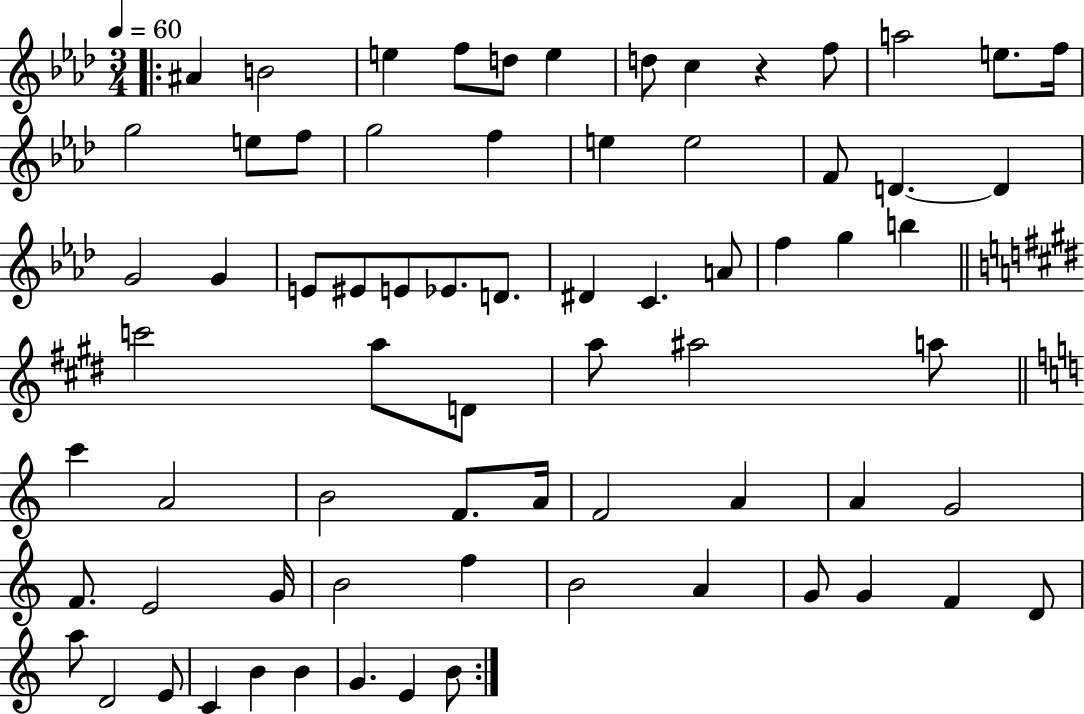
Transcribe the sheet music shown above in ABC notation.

X:1
T:
M:3/4
L:1/8
Q:1/4=60
K:Ab
|: ^A2 =B4 | =e2 f =d =e2 | =d c2 z2 f | =a4 =e3/2 f/2 |
g4 =e f | g4 f2 | =e2 =e4 | F =D3- =D2 |
G4 G2 | =E ^E =E _E3/2 =D3/2 | ^D2 C3 =A | f2 g2 =b2 ||
K:E
=c'4 a =D | a ^a4 =a ||
K:C
c'2 A4 | B4 F3/2 A/2 | F4 A2 | A2 G4 |
F3/2 E4 G/2 | B4 f2 | B4 A2 | G G2 F2 D |
a D4 E | C2 B2 B2 | G3 E2 B :|